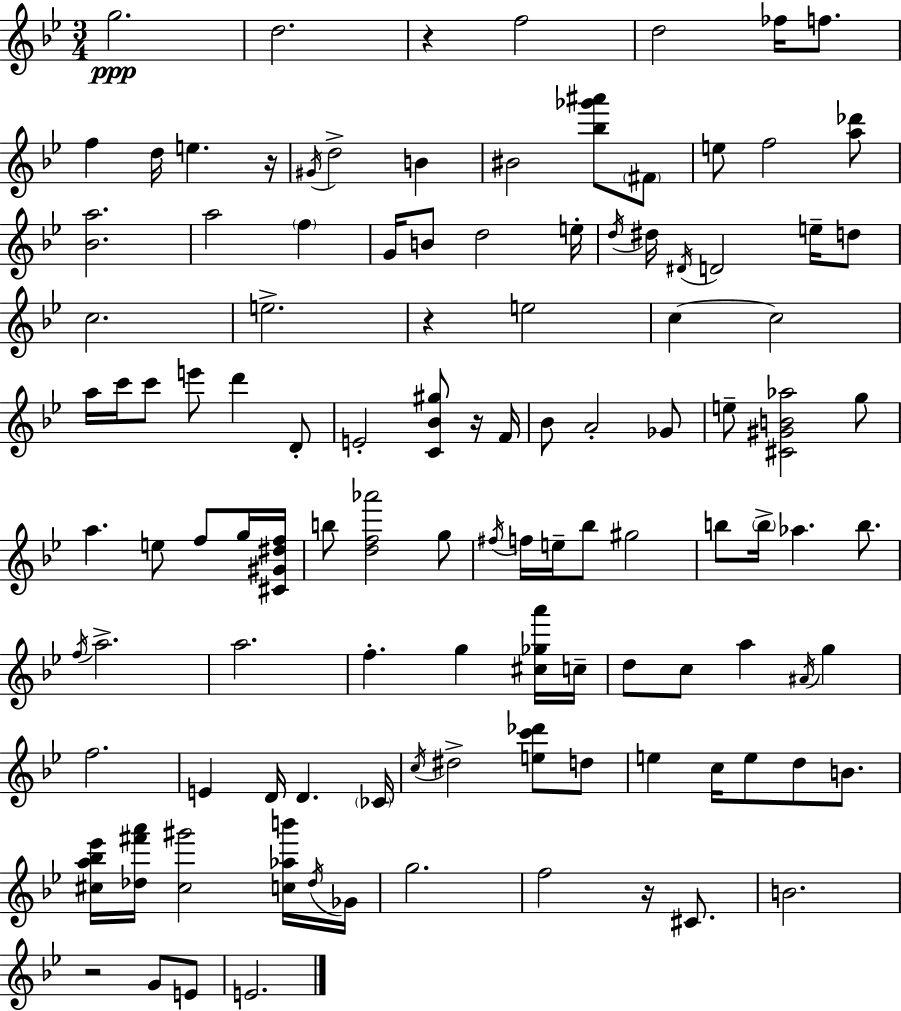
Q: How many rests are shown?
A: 6